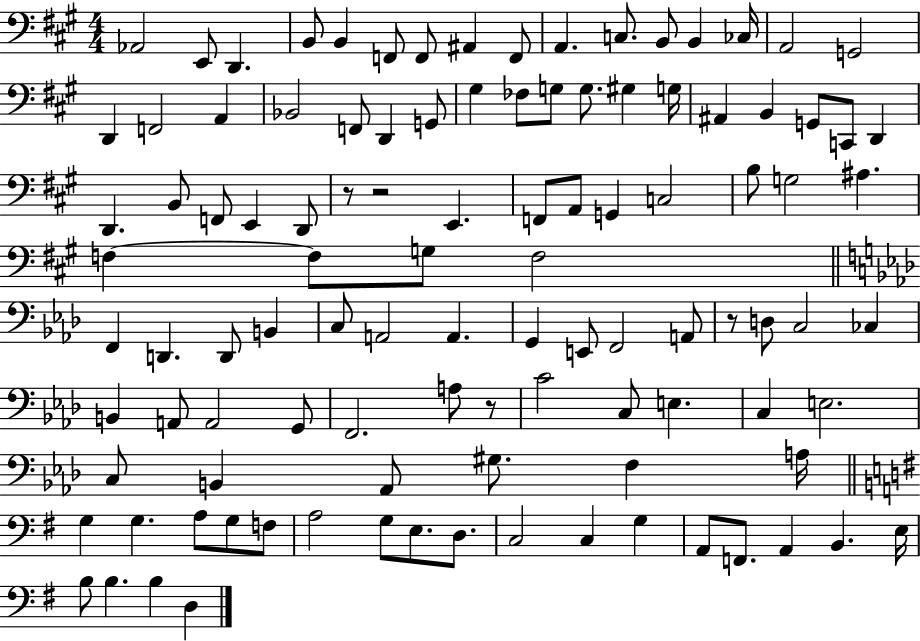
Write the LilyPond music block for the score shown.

{
  \clef bass
  \numericTimeSignature
  \time 4/4
  \key a \major
  aes,2 e,8 d,4. | b,8 b,4 f,8 f,8 ais,4 f,8 | a,4. c8. b,8 b,4 ces16 | a,2 g,2 | \break d,4 f,2 a,4 | bes,2 f,8 d,4 g,8 | gis4 fes8 g8 g8. gis4 g16 | ais,4 b,4 g,8 c,8 d,4 | \break d,4. b,8 f,8 e,4 d,8 | r8 r2 e,4. | f,8 a,8 g,4 c2 | b8 g2 ais4. | \break f4~ f8 g8 f2 | \bar "||" \break \key aes \major f,4 d,4. d,8 b,4 | c8 a,2 a,4. | g,4 e,8 f,2 a,8 | r8 d8 c2 ces4 | \break b,4 a,8 a,2 g,8 | f,2. a8 r8 | c'2 c8 e4. | c4 e2. | \break c8 b,4 aes,8 gis8. f4 a16 | \bar "||" \break \key e \minor g4 g4. a8 g8 f8 | a2 g8 e8. d8. | c2 c4 g4 | a,8 f,8. a,4 b,4. e16 | \break b8 b4. b4 d4 | \bar "|."
}